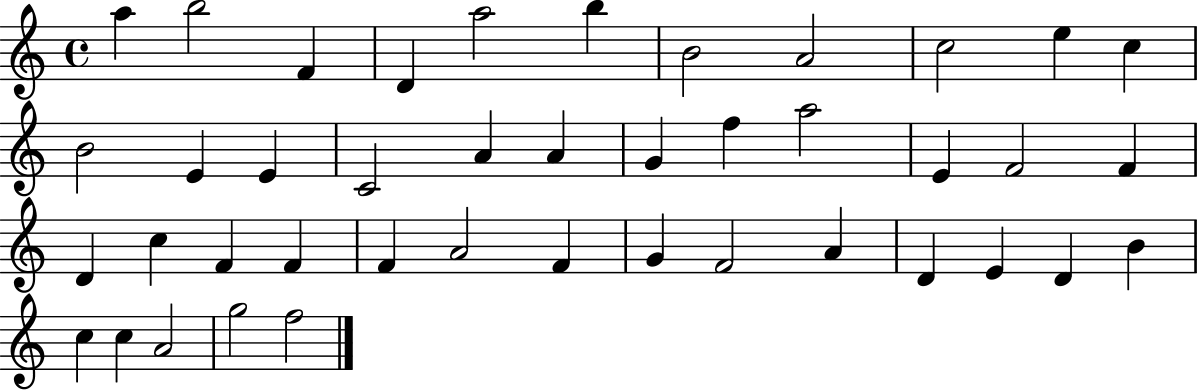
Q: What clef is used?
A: treble